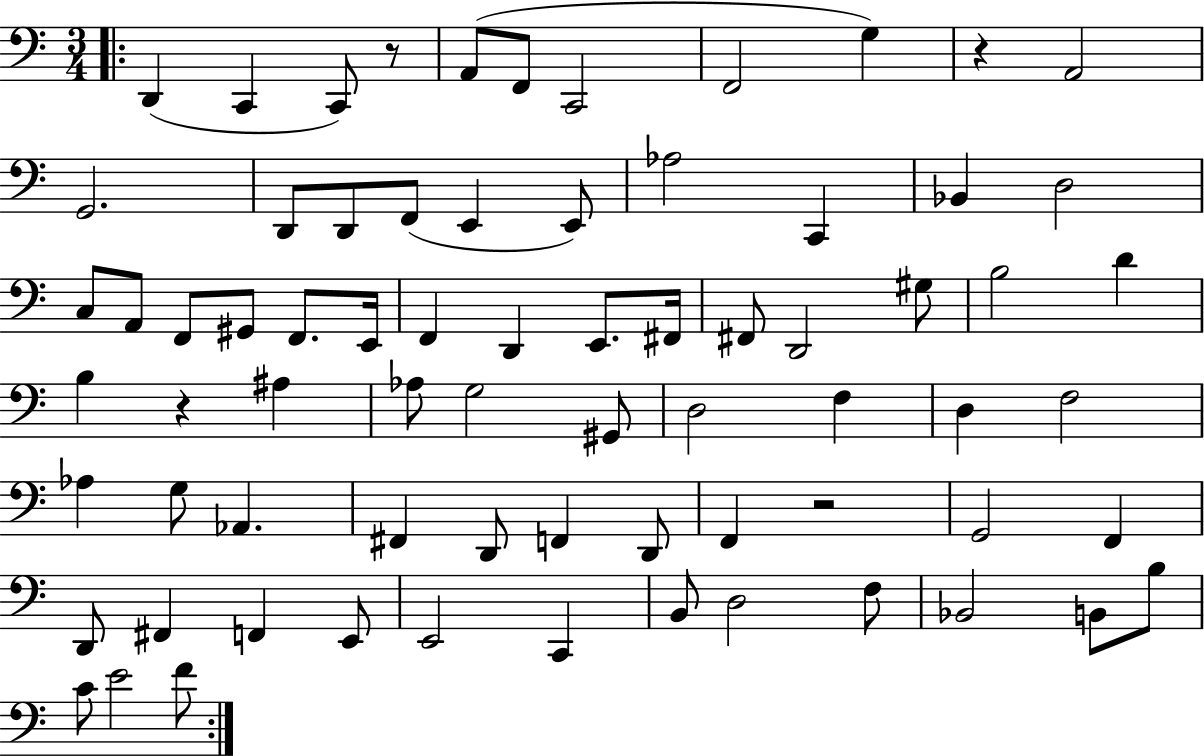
D2/q C2/q C2/e R/e A2/e F2/e C2/h F2/h G3/q R/q A2/h G2/h. D2/e D2/e F2/e E2/q E2/e Ab3/h C2/q Bb2/q D3/h C3/e A2/e F2/e G#2/e F2/e. E2/s F2/q D2/q E2/e. F#2/s F#2/e D2/h G#3/e B3/h D4/q B3/q R/q A#3/q Ab3/e G3/h G#2/e D3/h F3/q D3/q F3/h Ab3/q G3/e Ab2/q. F#2/q D2/e F2/q D2/e F2/q R/h G2/h F2/q D2/e F#2/q F2/q E2/e E2/h C2/q B2/e D3/h F3/e Bb2/h B2/e B3/e C4/e E4/h F4/e